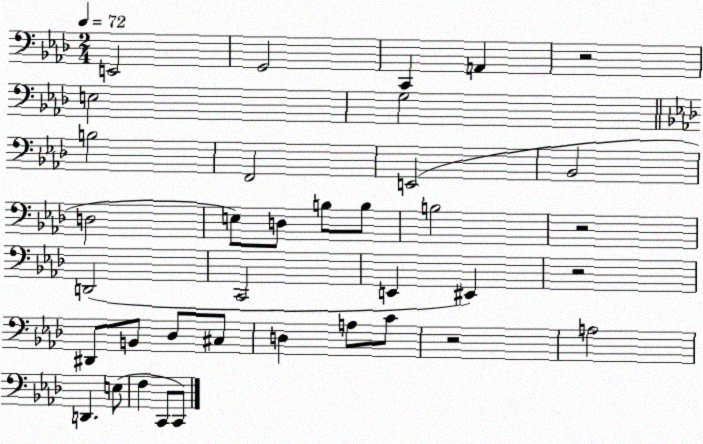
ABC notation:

X:1
T:
M:2/4
L:1/8
Q:1/4=72
K:Ab clef=bass
=E,,4 | G,,4 | C,,2 =A,,2 | z4 |
=E,4 | G,4 ||
K:Ab clef=bass
=B,4 | F,,4 | (=E,,4 | B,,4 |
=D,4 | =E,) =D, =B, =B, | =B,4 | z4 |
(=D,,4 | C,,4 | =E,,2 ^E,,2) | z4 |
^D,, =B,, _D, ^C, | =D,2 =A, C | z4 | =A,4 |
=D,,3 (=E, | F,2 C,, C,,) |]